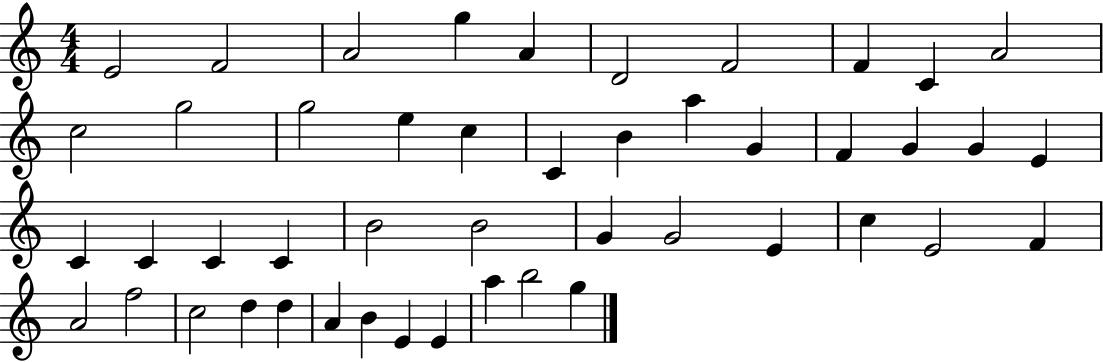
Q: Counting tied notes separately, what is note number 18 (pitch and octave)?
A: A5